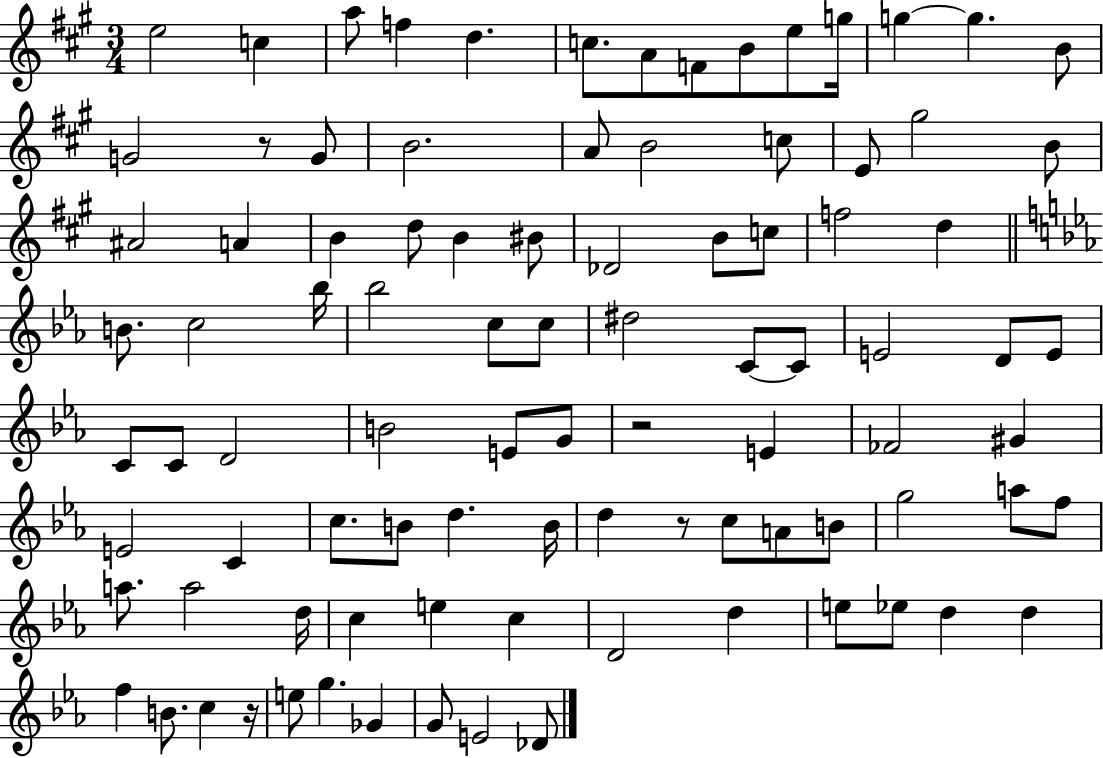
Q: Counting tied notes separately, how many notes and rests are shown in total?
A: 93